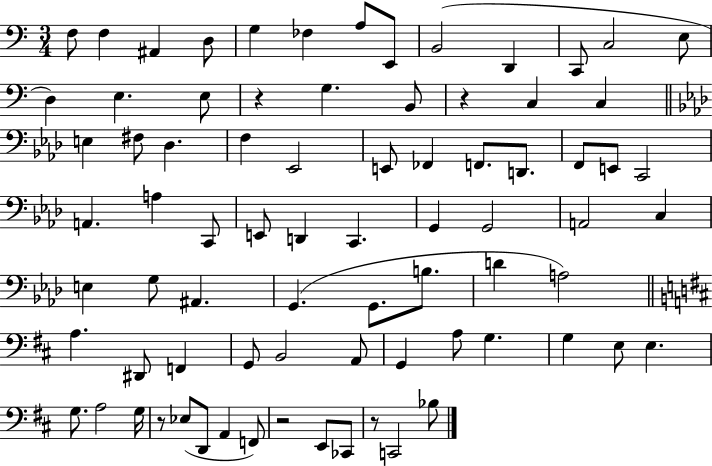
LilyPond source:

{
  \clef bass
  \numericTimeSignature
  \time 3/4
  \key c \major
  f8 f4 ais,4 d8 | g4 fes4 a8 e,8 | b,2( d,4 | c,8 c2 e8 | \break d4) e4. e8 | r4 g4. b,8 | r4 c4 c4 | \bar "||" \break \key aes \major e4 fis8 des4. | f4 ees,2 | e,8 fes,4 f,8. d,8. | f,8 e,8 c,2 | \break a,4. a4 c,8 | e,8 d,4 c,4. | g,4 g,2 | a,2 c4 | \break e4 g8 ais,4. | g,4.( g,8. b8. | d'4 a2) | \bar "||" \break \key d \major a4. dis,8 f,4 | g,8 b,2 a,8 | g,4 a8 g4. | g4 e8 e4. | \break g8. a2 g16 | r8 ees8( d,8 a,4 f,8) | r2 e,8 ces,8 | r8 c,2 bes8 | \break \bar "|."
}